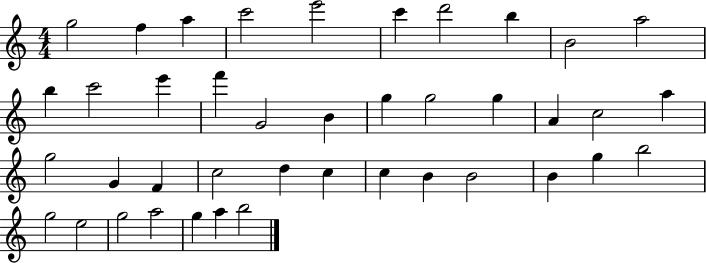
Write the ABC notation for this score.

X:1
T:
M:4/4
L:1/8
K:C
g4 f2 a2 | c'4 e'4 | c'2 d'4 b2 | B4 a4 |
b2 c'4 e'2 | f'2 G4 B2 | g2 g4 g2 | A2 c4 a2 |
g4 G2 F2 | c4 d2 c2 | c2 B2 B4 | B2 g2 b4 |
g4 e4 | g4 a4 | g2 a2 b4 |]